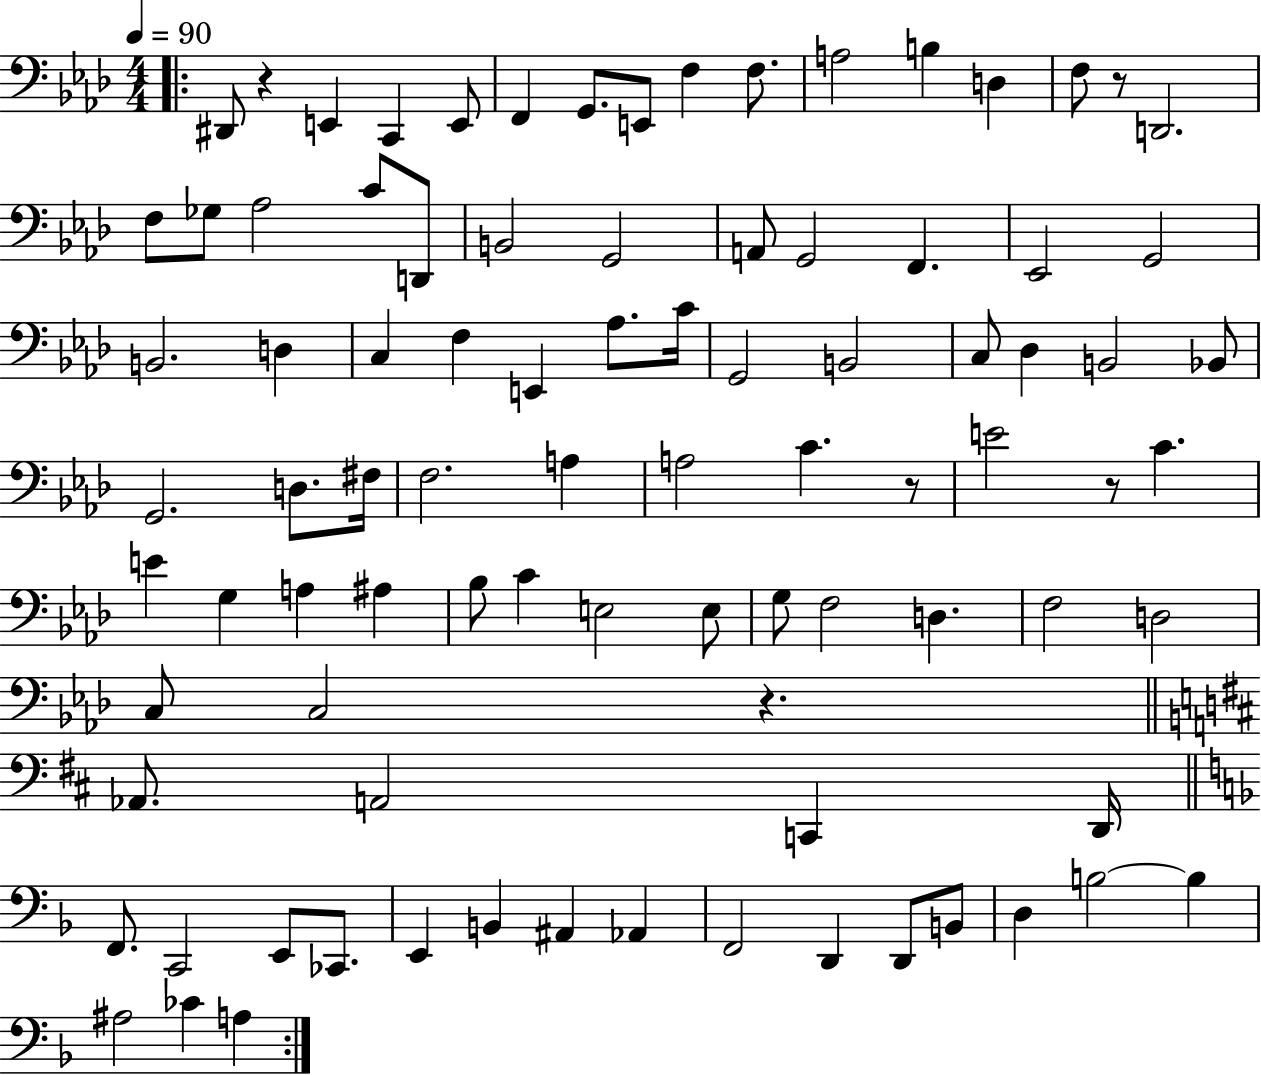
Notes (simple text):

D#2/e R/q E2/q C2/q E2/e F2/q G2/e. E2/e F3/q F3/e. A3/h B3/q D3/q F3/e R/e D2/h. F3/e Gb3/e Ab3/h C4/e D2/e B2/h G2/h A2/e G2/h F2/q. Eb2/h G2/h B2/h. D3/q C3/q F3/q E2/q Ab3/e. C4/s G2/h B2/h C3/e Db3/q B2/h Bb2/e G2/h. D3/e. F#3/s F3/h. A3/q A3/h C4/q. R/e E4/h R/e C4/q. E4/q G3/q A3/q A#3/q Bb3/e C4/q E3/h E3/e G3/e F3/h D3/q. F3/h D3/h C3/e C3/h R/q. Ab2/e. A2/h C2/q D2/s F2/e. C2/h E2/e Cb2/e. E2/q B2/q A#2/q Ab2/q F2/h D2/q D2/e B2/e D3/q B3/h B3/q A#3/h Cb4/q A3/q